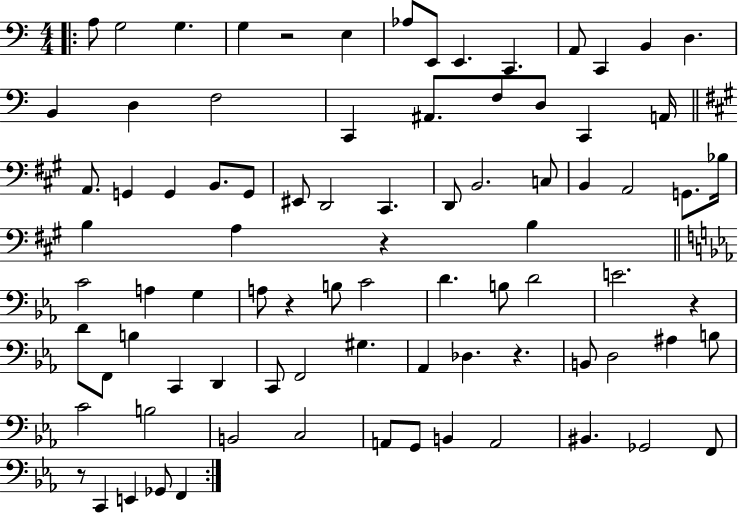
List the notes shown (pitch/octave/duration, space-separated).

A3/e G3/h G3/q. G3/q R/h E3/q Ab3/e E2/e E2/q. C2/q. A2/e C2/q B2/q D3/q. B2/q D3/q F3/h C2/q A#2/e. F3/e D3/e C2/q A2/s A2/e. G2/q G2/q B2/e. G2/e E#2/e D2/h C#2/q. D2/e B2/h. C3/e B2/q A2/h G2/e. Bb3/s B3/q A3/q R/q B3/q C4/h A3/q G3/q A3/e R/q B3/e C4/h D4/q. B3/e D4/h E4/h. R/q D4/e F2/e B3/q C2/q D2/q C2/e F2/h G#3/q. Ab2/q Db3/q. R/q. B2/e D3/h A#3/q B3/e C4/h B3/h B2/h C3/h A2/e G2/e B2/q A2/h B#2/q. Gb2/h F2/e R/e C2/q E2/q Gb2/e F2/q